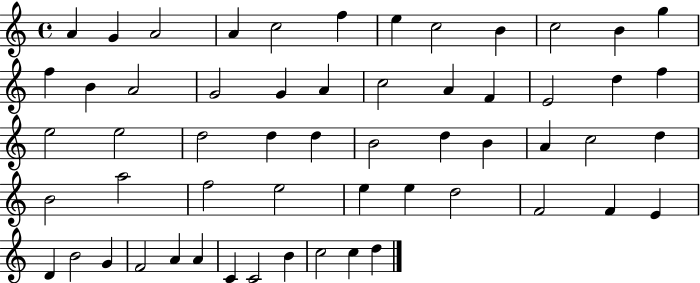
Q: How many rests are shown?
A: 0